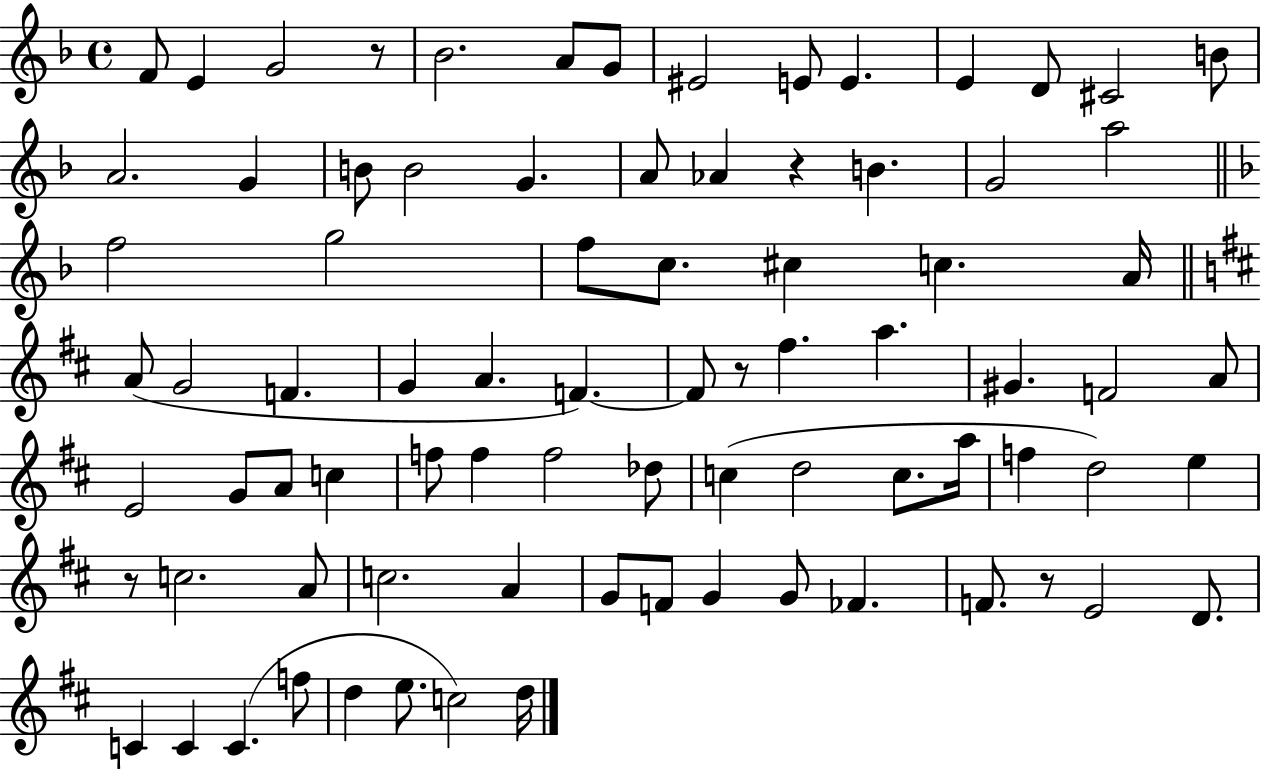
F4/e E4/q G4/h R/e Bb4/h. A4/e G4/e E#4/h E4/e E4/q. E4/q D4/e C#4/h B4/e A4/h. G4/q B4/e B4/h G4/q. A4/e Ab4/q R/q B4/q. G4/h A5/h F5/h G5/h F5/e C5/e. C#5/q C5/q. A4/s A4/e G4/h F4/q. G4/q A4/q. F4/q. F4/e R/e F#5/q. A5/q. G#4/q. F4/h A4/e E4/h G4/e A4/e C5/q F5/e F5/q F5/h Db5/e C5/q D5/h C5/e. A5/s F5/q D5/h E5/q R/e C5/h. A4/e C5/h. A4/q G4/e F4/e G4/q G4/e Fb4/q. F4/e. R/e E4/h D4/e. C4/q C4/q C4/q. F5/e D5/q E5/e. C5/h D5/s